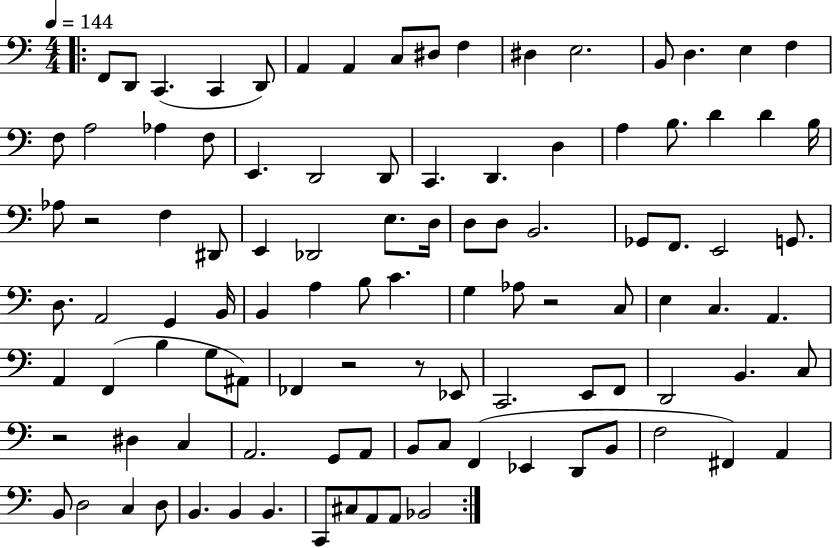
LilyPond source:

{
  \clef bass
  \numericTimeSignature
  \time 4/4
  \key c \major
  \tempo 4 = 144
  \repeat volta 2 { \bar ".|:" f,8 d,8 c,4.( c,4 d,8) | a,4 a,4 c8 dis8 f4 | dis4 e2. | b,8 d4. e4 f4 | \break f8 a2 aes4 f8 | e,4. d,2 d,8 | c,4. d,4. d4 | a4 b8. d'4 d'4 b16 | \break aes8 r2 f4 dis,8 | e,4 des,2 e8. d16 | d8 d8 b,2. | ges,8 f,8. e,2 g,8. | \break d8. a,2 g,4 b,16 | b,4 a4 b8 c'4. | g4 aes8 r2 c8 | e4 c4. a,4. | \break a,4 f,4( b4 g8 ais,8) | fes,4 r2 r8 ees,8 | c,2. e,8 f,8 | d,2 b,4. c8 | \break r2 dis4 c4 | a,2. g,8 a,8 | b,8 c8 f,4( ees,4 d,8 b,8 | f2 fis,4) a,4 | \break b,8 d2 c4 d8 | b,4. b,4 b,4. | c,8 cis8 a,8 a,8 bes,2 | }
}